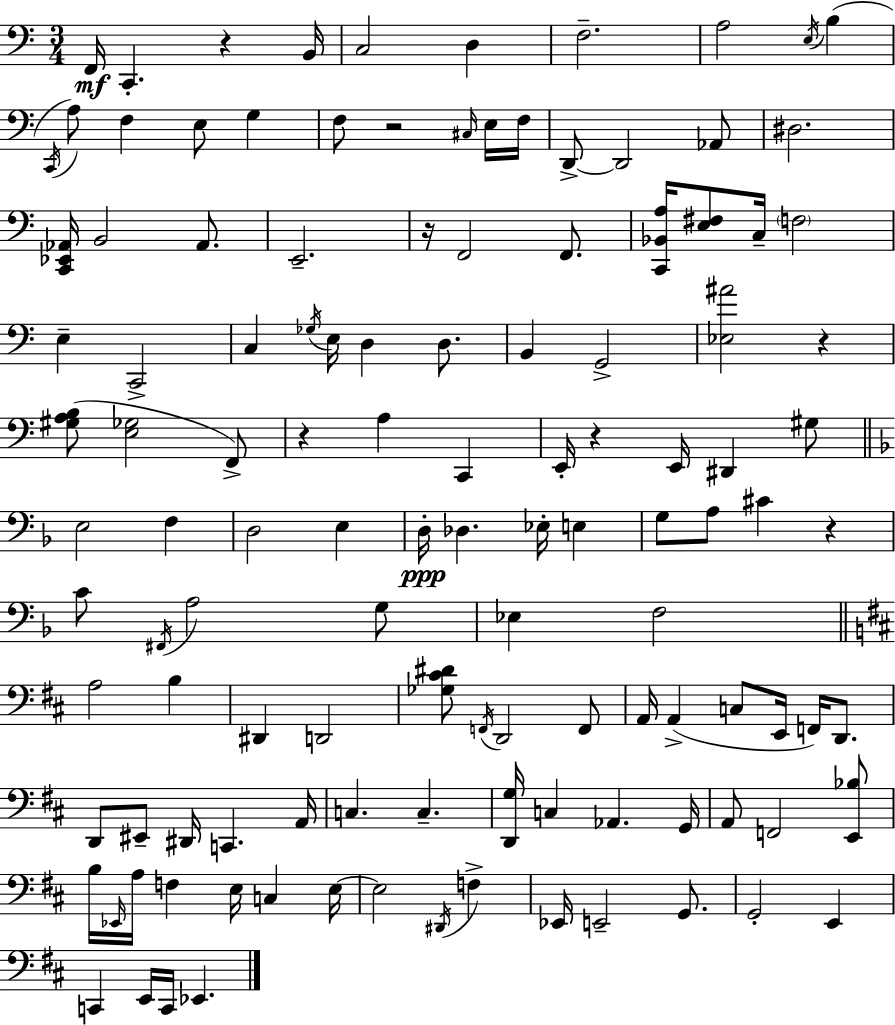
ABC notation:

X:1
T:
M:3/4
L:1/8
K:C clef=bass
!mf!F,,/2 .C,,3 z2 B,,/2 | C,4 D,2 | !tenuto!F,6 | A,4 {/E,/2} (B,2 |
{/C,,/2} A,) F,2 E, G,2 | F, z4 {^C,/2} E,/2 F,/2 | !accent!D,,- D,,4 _A,, | ^D,6 |
[C,,_E,,_A,,]/2 B,,4 _A,,3/2 | !tenuto!E,,6 | z/2 F,,4 F,,3/2 | [C,,_B,,A,]/2 [E,^F,] !tenuto!C,/2 =F,4 |
!tenuto!E,2 !accent!C,,4 | C,2 {/_G,/2} E,/2 D,2 D,3/2 | B,,2 !accent!G,,4 | [_E,^A]4 z2 |
([^G,A,B,] [E,_G,]4 !accent!F,,) | z2 A,2 C,,2 | .E,,/2 z2 E,,/2 ^D,,2 ^G, ||
K:F clef=bass
E,4 F,2 | D,4 E,2 | !ppp!.D,/2 _D,3 ._E,/2 =E,2 | G, A, ^C2 z2 |
C {/^F,,/2} A,4 G, | _E,2 F,4 ||
K:Bm clef=bass
A,4 B,2 | ^D,,2 =D,,4 | [_G,C^D] {/=F,,/2} =D,,4 =F,, | A,,/2 (!accent!A,,2 =C, E,,/2 =F,,/2) D,,3/2 |
D,, !tenuto!^E,, ^D,,/2 =C,,3 A,,/2 | =C,3 !tenuto!=C,3 | [D,,G,]/2 =C,2 _A,,3 G,,/2 | A,, =F,,4 [E,,_B,] |
B,/2 {_E,,/2} A,/2 =F,2 =E,/2 =C,2 =E,/2- | E,4 {/^D,,/2} !accent!=F,2 | _E,,/2 !tenuto!=E,,4 G,,3/2 | .G,,4 E,,2 |
=C,,2 E,,/2 =C,,/2 _E,,3 |]